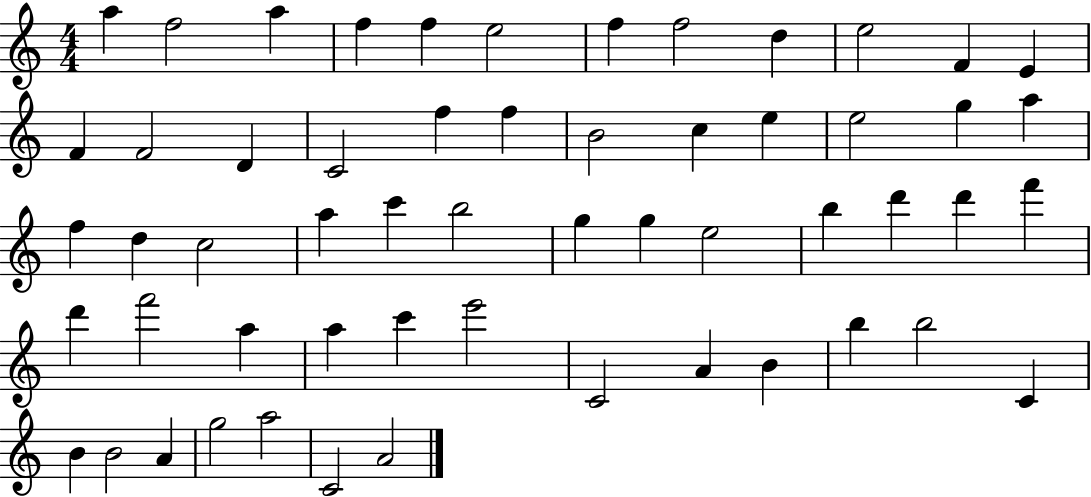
{
  \clef treble
  \numericTimeSignature
  \time 4/4
  \key c \major
  a''4 f''2 a''4 | f''4 f''4 e''2 | f''4 f''2 d''4 | e''2 f'4 e'4 | \break f'4 f'2 d'4 | c'2 f''4 f''4 | b'2 c''4 e''4 | e''2 g''4 a''4 | \break f''4 d''4 c''2 | a''4 c'''4 b''2 | g''4 g''4 e''2 | b''4 d'''4 d'''4 f'''4 | \break d'''4 f'''2 a''4 | a''4 c'''4 e'''2 | c'2 a'4 b'4 | b''4 b''2 c'4 | \break b'4 b'2 a'4 | g''2 a''2 | c'2 a'2 | \bar "|."
}